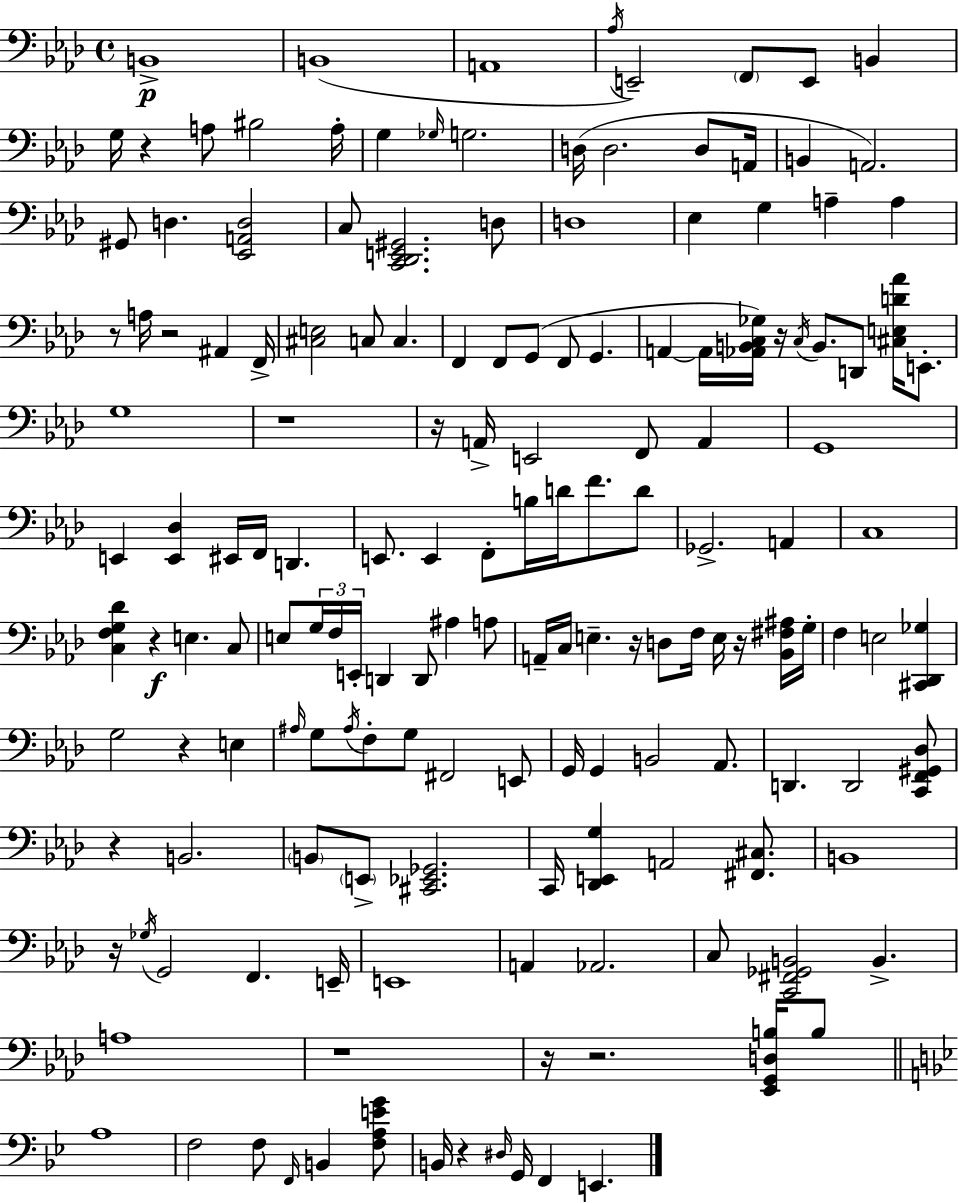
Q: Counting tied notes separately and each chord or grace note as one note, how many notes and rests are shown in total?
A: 159